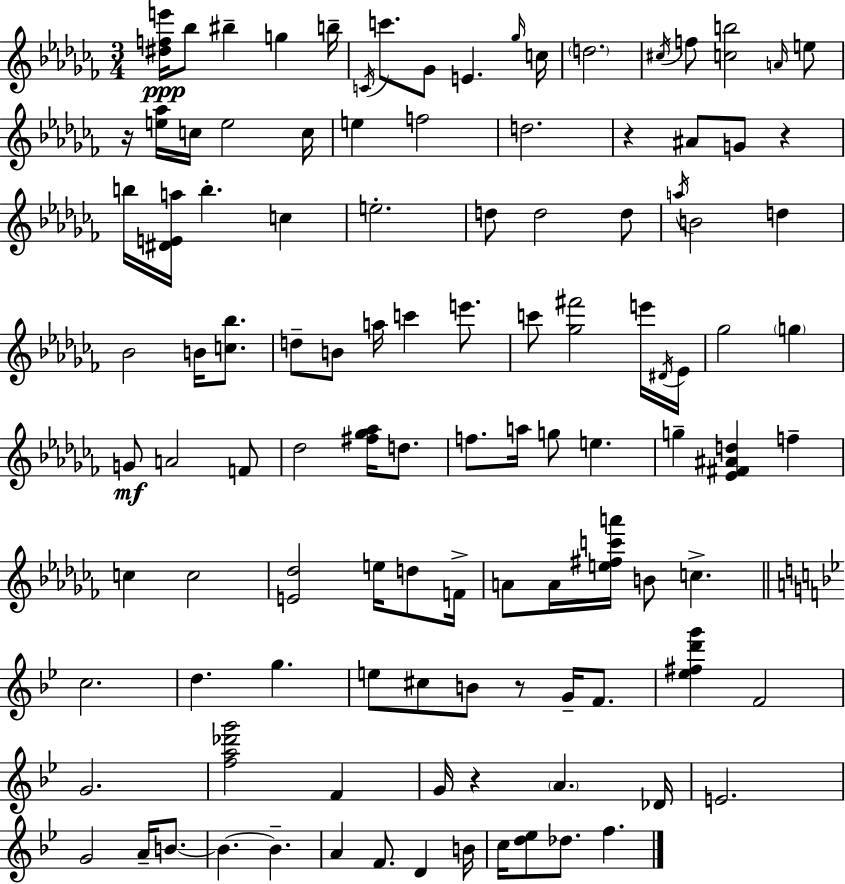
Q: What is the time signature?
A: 3/4